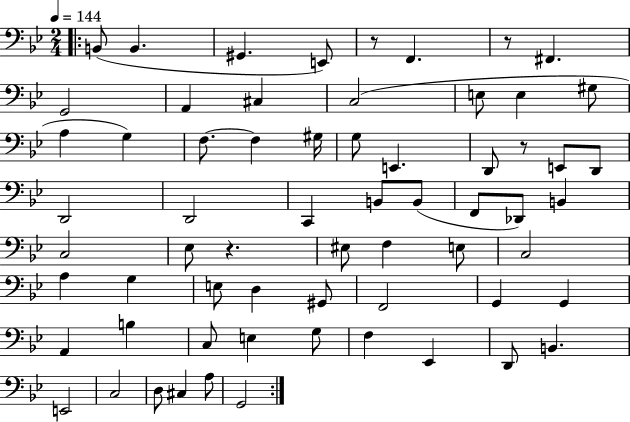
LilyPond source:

{
  \clef bass
  \numericTimeSignature
  \time 2/4
  \key bes \major
  \tempo 4 = 144
  \repeat volta 2 { \bar ".|:" b,8( b,4. | gis,4. e,8) | r8 f,4. | r8 fis,4. | \break g,2 | a,4 cis4 | c2( | e8 e4 gis8 | \break a4 g4) | f8.~ f4 gis16 | g8 e,4. | d,8 r8 e,8 d,8 | \break d,2 | d,2 | c,4 b,8 b,8( | f,8 des,8) b,4 | \break c2 | ees8 r4. | eis8 f4 e8 | c2 | \break a4 g4 | e8 d4 gis,8 | f,2 | g,4 g,4 | \break a,4 b4 | c8 e4 g8 | f4 ees,4 | d,8 b,4. | \break e,2 | c2 | d8 cis4 a8 | g,2 | \break }
}